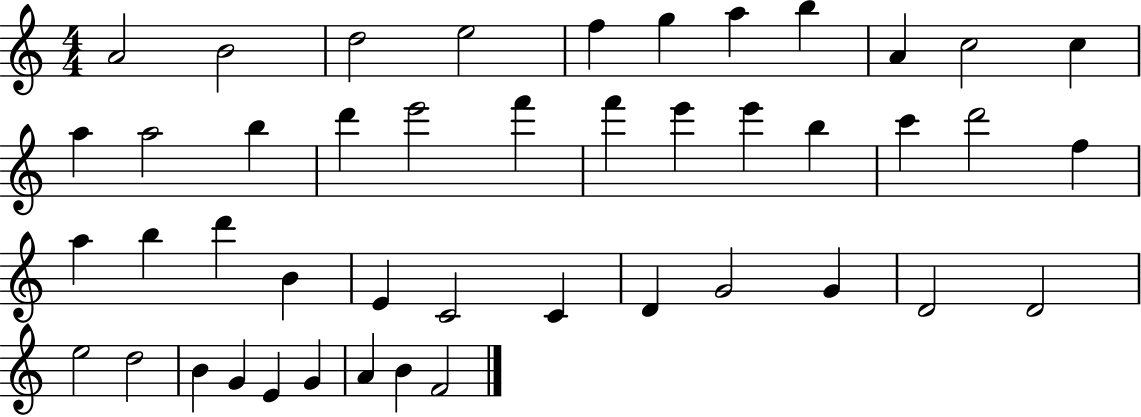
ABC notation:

X:1
T:
M:4/4
L:1/8
K:C
A4 B4 | d4 e4 | f2 g2 a2 b2 | A2 c4 c2 |
a2 a4 b2 | d'2 e'4 f'2 | f'2 e'2 e'2 b2 | c'2 d'4 f2 |
a2 b2 d'2 B2 | E2 C4 C2 | D2 G4 G2 | D4 D4 |
e4 d4 | B2 G2 E2 G2 | A2 B2 F4 |]